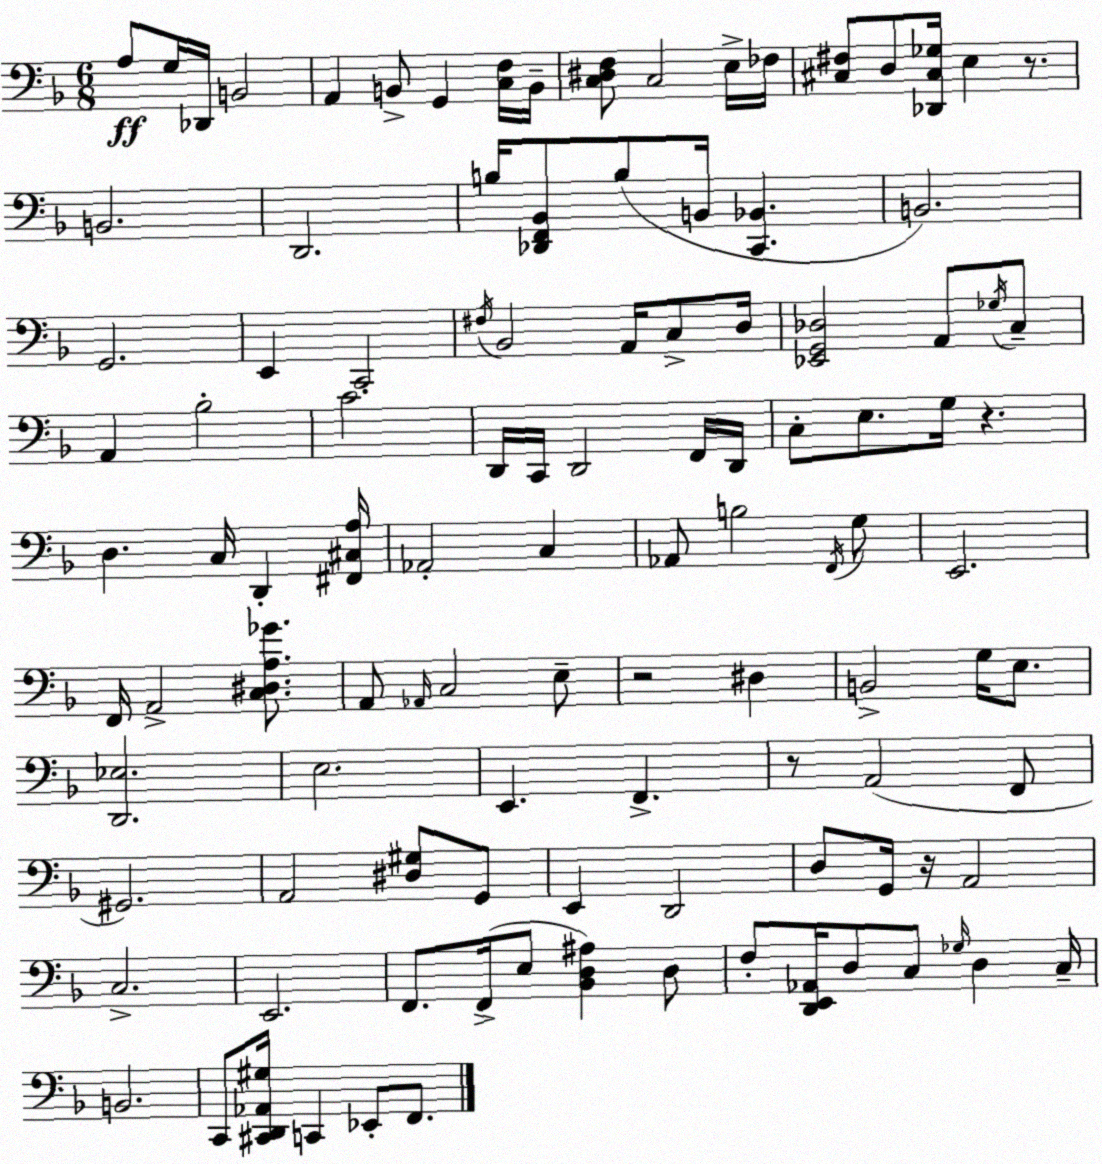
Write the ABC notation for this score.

X:1
T:
M:6/8
L:1/8
K:Dm clef=bass
!ff!A, G,/2 _D,,/2 =B,,4 | A,,2 !accent!=B,, G,,2 [C,F,]/2 !tenuto!=B,,/2 | [C,^D,F,] C,4 !accent!E,/2 _F,/2 | [^C,^F,] D, [_D,,^C,_G,]/2 E,2 z3/2 |
=B,,6 | D,,6 | =B,/2 [_D,,F,,_B,,] (=B, =B,,/2 [C,,_B,,]3 | =B,,6) |
G,,6 | E,,2 C,,4 | {/^F,/2} B,,4 A,,/2 !accent!C, D,/2 | [_E,,G,,_D,]4 A,, {/_G,/2} !tenuto!C, |
A,,2 .B,4 | C6 | D,,/2 C,,/2 D,,4 F,,/2 D,,/2 | .C, E,3/2 G,/2 z3 |
D,3 C,/2 .D,,2 [^F,,^C,A,]/2 | ._A,,4 C,2 | _A,, =B,4 {/F,,/2} G, | E,,6 |
F,,/2 !accent!A,,4 [C,^D,A,_G]3/2 | A,, {_A,,/2} C,4 !tenuto!E, | z4 ^D,2 | !accent!=B,,4 G,/2 E,3/2 |
[D,,_E,]6 | E,6 | E,,3 !accent!F,,3 | z (A,,4 F,, |
^G,,6) | A,,4 [^D,^G,] =G,, | E,,2 D,,4 | D, G,,/2 z/2 A,,4 |
!accent!C,6 | E,,6 | F,,3/2 (!accent!F,,/2 E, [B,,D,^A,]2) D, | .F, [D,,E,,_A,,]/2 D, C, {_G,/2} D,2 !tenuto!C,/2 |
=B,,6 | C,, [^C,,D,,_A,,^G,]/2 =C,,2 ._E,, F,,3/2 |]